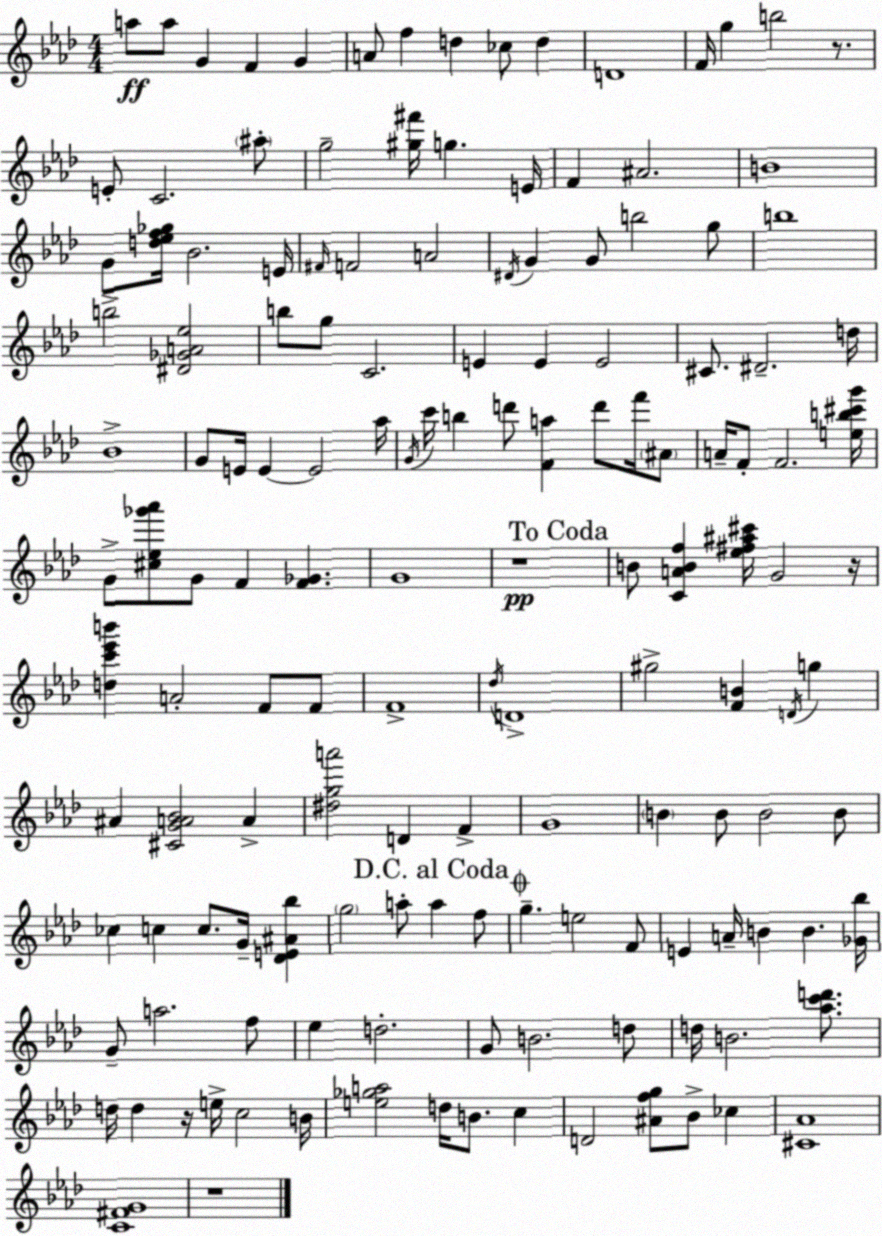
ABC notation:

X:1
T:
M:4/4
L:1/8
K:Ab
!ff!=a =a G2 F2 G2 | =A f2 =d2 _c =d2 | =D8 | F/2 g2 =b4 z3/2 |
.=E C6 .^a | !tenuto!g4 [^g^f']/2 =g3 =E/2 | F2 ^A6 | =B8 |
G [=def_g]/2 B6 =E/2 | {^F/2} =F4 =A4 | {/^D/2} G2 G =b4 g | =b8 |
!accent!=b4 [^D_G=Ae]4 | =b g C6 | =E2 =E2 =E4 | ^C3/2 !tenuto!^D6 =d/2 |
!accent!B8 | G =E/2 =E2- =E4 a/2 | {/G/2} c'/2 =b2 =d' [F=a]2 =d' f'/2 ^A | !tenuto!=A/2 .F F6 [=e=b^c'g']/2 |
!accent!G [^ce_g'a'] =G F2 [F_G]3 | G8 | !pp!z8 "^To Coda"| =B [C=A=Bf]2 [e^f^a^c']/2 G4 z/2 |
[=dc'e'=b']2 .=A4 F F | !accent!F8 | {/d/2} !accent!=D8 | !accent!^g4 [F=B]2 {/=D/2} =g2 |
^A2 [^CG=AB]4 !accent!=A2 | [^dg=a']4 =D2 !accent!F2 | G8 | =B2 =B =B4 =B |
_c2 =c2 =c3/2 !tenuto!G/2 [D=E^Ab]2 | g4 .=a =a2 f "^D.C. al Coda"| !coda!!tenuto!g3 =e4 F | =E2 !tenuto!=A/2 =B2 =B3 [_G_b]/2 |
!tenuto!G =a6 f | e2 .=d6 | G =B6 =d | =d/2 =B6 [ac'=d']3/2 |
=d/2 =d2 z/2 !accent!=e/2 c4 =B/2 | [=e_g=a]4 =d/2 =B3/2 c2 | =D4 [^Afg] !accent!B _c2 | [^CA]8 |
[C^FG]8 | z8 |]